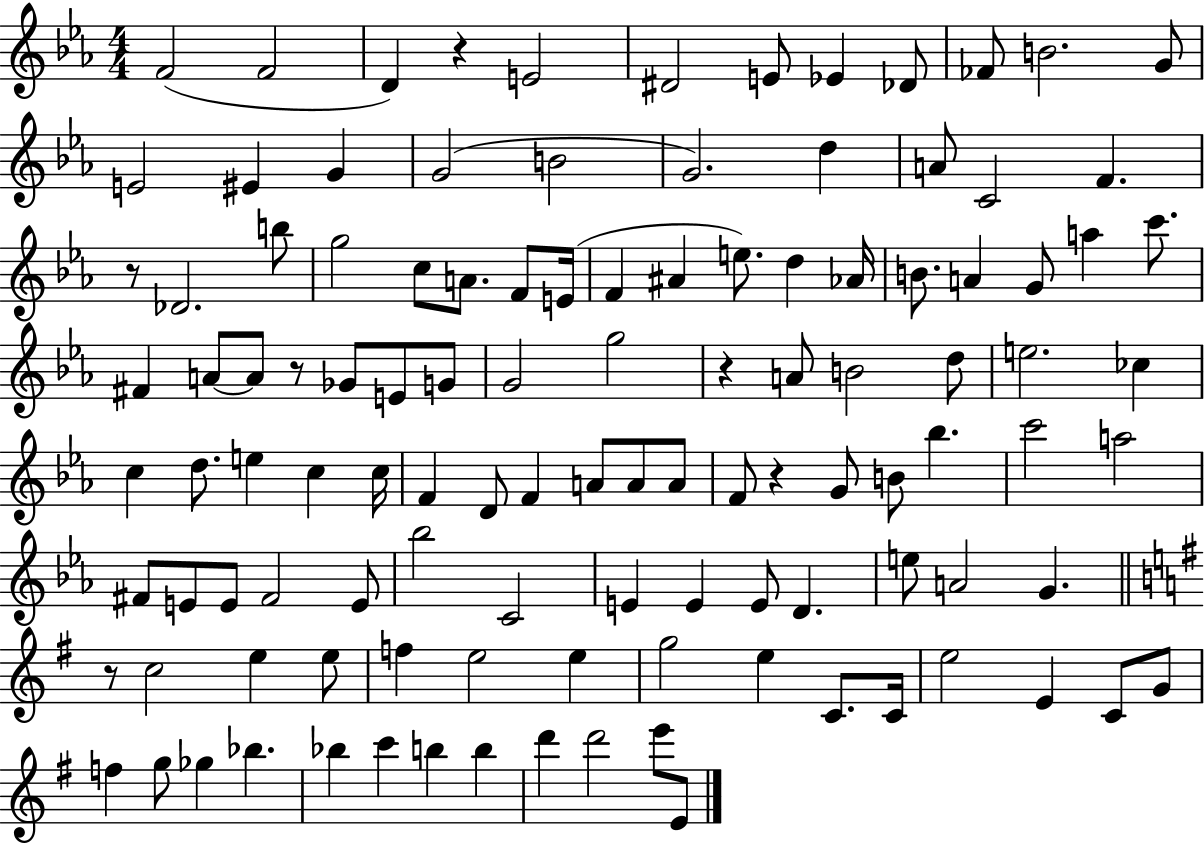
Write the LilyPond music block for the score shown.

{
  \clef treble
  \numericTimeSignature
  \time 4/4
  \key ees \major
  f'2( f'2 | d'4) r4 e'2 | dis'2 e'8 ees'4 des'8 | fes'8 b'2. g'8 | \break e'2 eis'4 g'4 | g'2( b'2 | g'2.) d''4 | a'8 c'2 f'4. | \break r8 des'2. b''8 | g''2 c''8 a'8. f'8 e'16( | f'4 ais'4 e''8.) d''4 aes'16 | b'8. a'4 g'8 a''4 c'''8. | \break fis'4 a'8~ a'8 r8 ges'8 e'8 g'8 | g'2 g''2 | r4 a'8 b'2 d''8 | e''2. ces''4 | \break c''4 d''8. e''4 c''4 c''16 | f'4 d'8 f'4 a'8 a'8 a'8 | f'8 r4 g'8 b'8 bes''4. | c'''2 a''2 | \break fis'8 e'8 e'8 fis'2 e'8 | bes''2 c'2 | e'4 e'4 e'8 d'4. | e''8 a'2 g'4. | \break \bar "||" \break \key g \major r8 c''2 e''4 e''8 | f''4 e''2 e''4 | g''2 e''4 c'8. c'16 | e''2 e'4 c'8 g'8 | \break f''4 g''8 ges''4 bes''4. | bes''4 c'''4 b''4 b''4 | d'''4 d'''2 e'''8 e'8 | \bar "|."
}